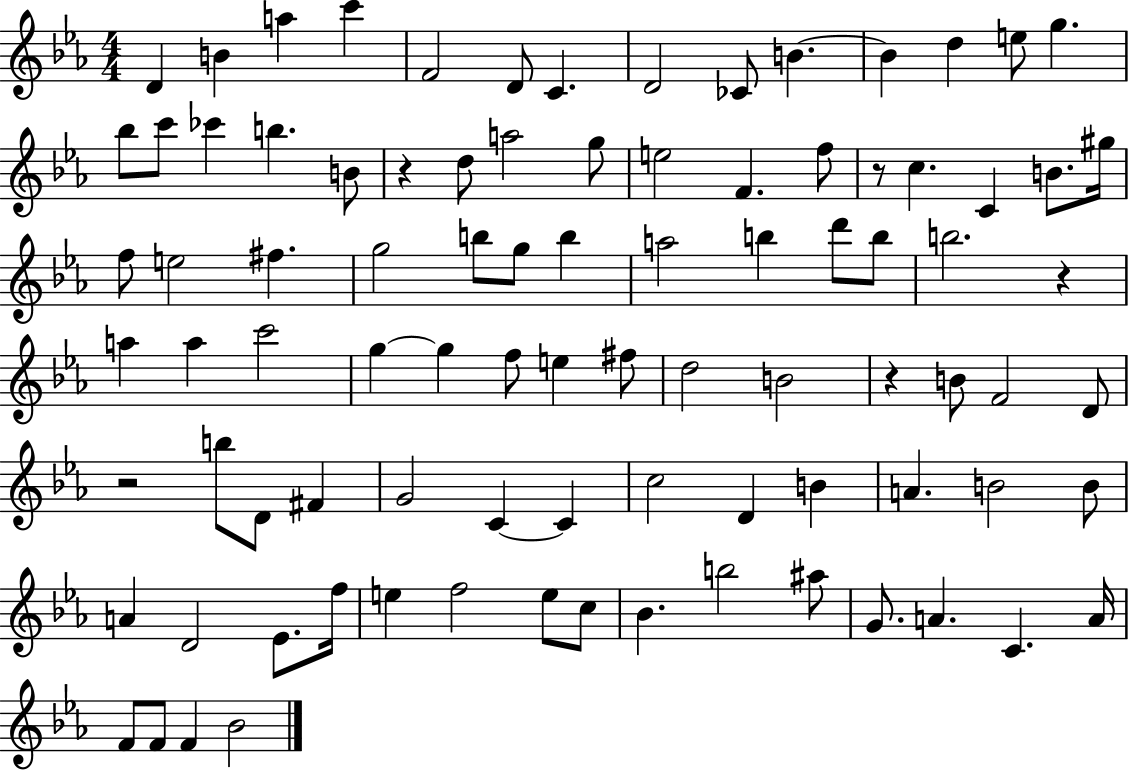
{
  \clef treble
  \numericTimeSignature
  \time 4/4
  \key ees \major
  d'4 b'4 a''4 c'''4 | f'2 d'8 c'4. | d'2 ces'8 b'4.~ | b'4 d''4 e''8 g''4. | \break bes''8 c'''8 ces'''4 b''4. b'8 | r4 d''8 a''2 g''8 | e''2 f'4. f''8 | r8 c''4. c'4 b'8. gis''16 | \break f''8 e''2 fis''4. | g''2 b''8 g''8 b''4 | a''2 b''4 d'''8 b''8 | b''2. r4 | \break a''4 a''4 c'''2 | g''4~ g''4 f''8 e''4 fis''8 | d''2 b'2 | r4 b'8 f'2 d'8 | \break r2 b''8 d'8 fis'4 | g'2 c'4~ c'4 | c''2 d'4 b'4 | a'4. b'2 b'8 | \break a'4 d'2 ees'8. f''16 | e''4 f''2 e''8 c''8 | bes'4. b''2 ais''8 | g'8. a'4. c'4. a'16 | \break f'8 f'8 f'4 bes'2 | \bar "|."
}